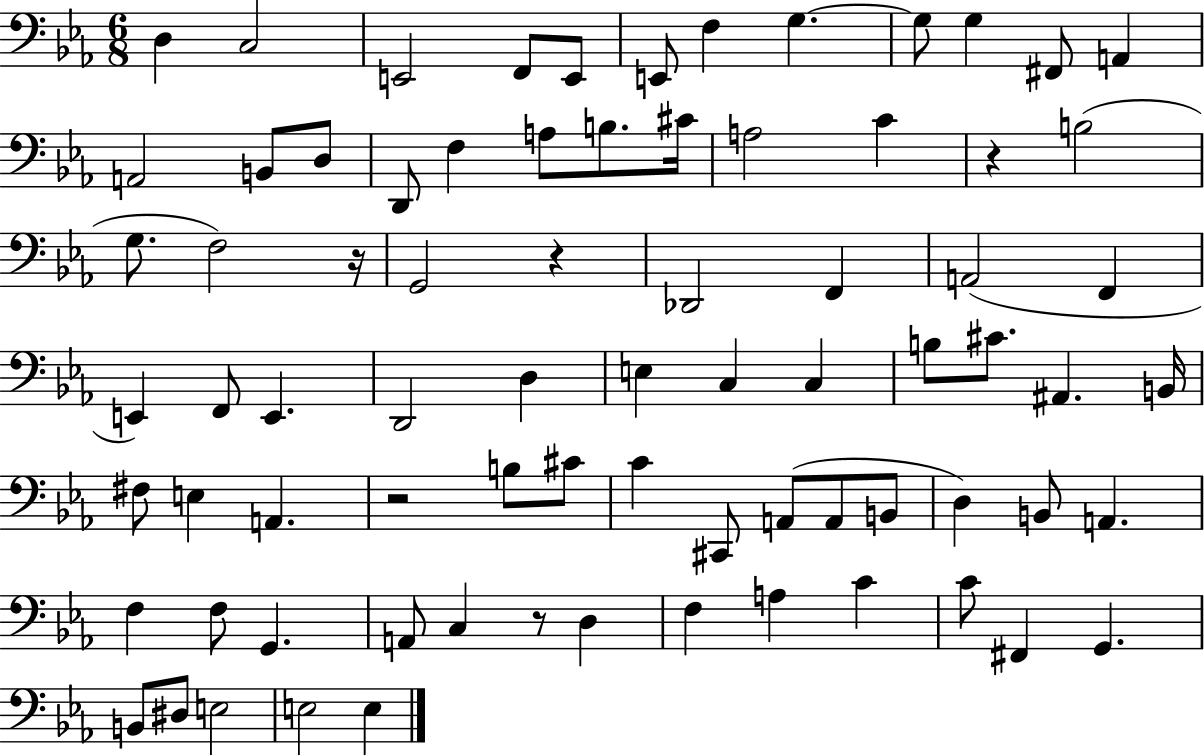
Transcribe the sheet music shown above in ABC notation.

X:1
T:
M:6/8
L:1/8
K:Eb clef=bass
D,2 C,4 | =E,,4 F,, =E,, | =E,, F,2 G,3- | G, G,2 ^F,, =A,,2 |
=A,,4 =B,, D, | D,, F,2 =A, =B,3/2 ^C/2 | =A,4 C2 | z2 (=B,4 |
G,3/2 F,4) z/2 | G,,4 z2 | _D,,4 F,,2 | (=A,,4 F,,2 |
=E,,2) F,, =E,,3 | D,,4 D,2 | =E,2 C,2 C,2 | =B, ^C3/2 ^A,,3 =B,,/2 |
^F, =E,2 =A,,3 | z4 =B, ^C | C2 ^C,, (=A,, =A,, =B,, | D,2) =B,, =A,,3 |
F,2 F, G,,3 | =A,, C,2 z D,2 | F,2 =A,2 C2 | C ^F,,2 G,,3 |
=B,, ^D, =E,4 | =E,4 =E,2 |]